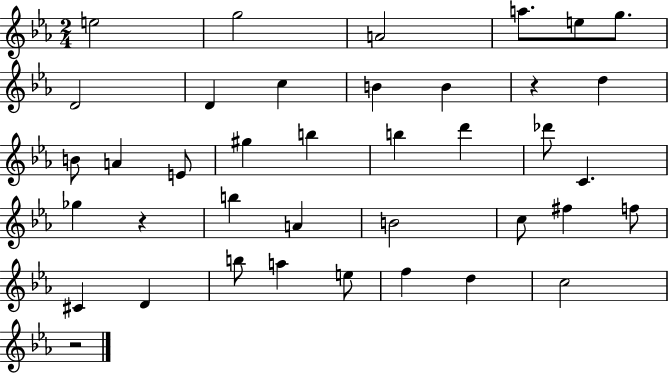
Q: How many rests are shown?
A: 3